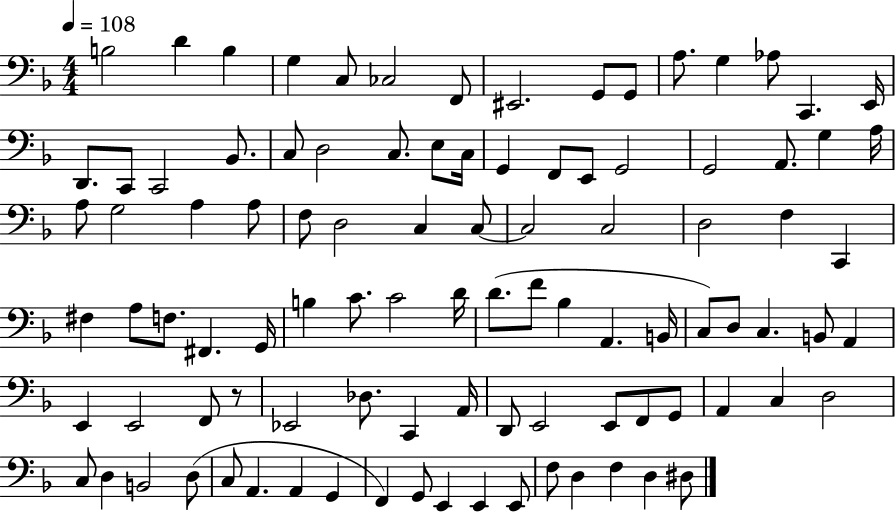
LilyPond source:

{
  \clef bass
  \numericTimeSignature
  \time 4/4
  \key f \major
  \tempo 4 = 108
  b2 d'4 b4 | g4 c8 ces2 f,8 | eis,2. g,8 g,8 | a8. g4 aes8 c,4. e,16 | \break d,8. c,8 c,2 bes,8. | c8 d2 c8. e8 c16 | g,4 f,8 e,8 g,2 | g,2 a,8. g4 a16 | \break a8 g2 a4 a8 | f8 d2 c4 c8~ | c2 c2 | d2 f4 c,4 | \break fis4 a8 f8. fis,4. g,16 | b4 c'8. c'2 d'16 | d'8.( f'8 bes4 a,4. b,16 | c8) d8 c4. b,8 a,4 | \break e,4 e,2 f,8 r8 | ees,2 des8. c,4 a,16 | d,8 e,2 e,8 f,8 g,8 | a,4 c4 d2 | \break c8 d4 b,2 d8( | c8 a,4. a,4 g,4 | f,4) g,8 e,4 e,4 e,8 | f8 d4 f4 d4 dis8 | \break \bar "|."
}